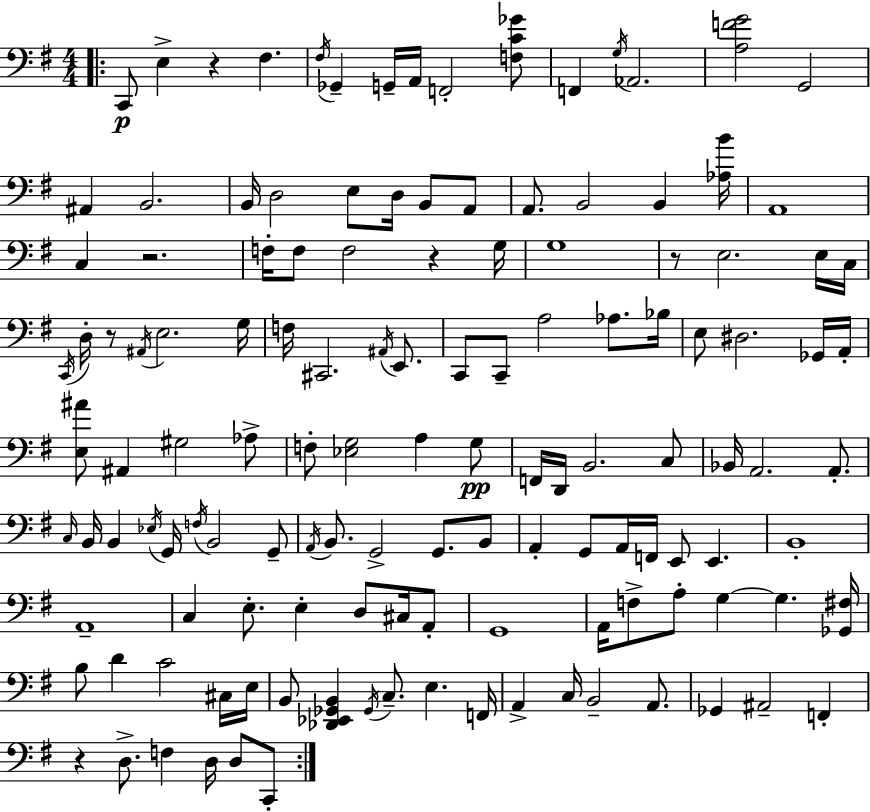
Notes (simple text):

C2/e E3/q R/q F#3/q. {F#3/s} Gb2/q G2/s A2/s F2/h [F3,C4,Gb4]/e F2/q {G3/s} Ab2/h. [A3,F4,G4]/h G2/h A#2/q B2/h. B2/s D3/h E3/e D3/s B2/e A2/e A2/e. B2/h B2/q [Ab3,B4]/s A2/w C3/q R/h. F3/s F3/e F3/h R/q G3/s G3/w R/e E3/h. E3/s C3/s {C2/s} D3/s R/e {A#2/s} E3/h. G3/s F3/s C#2/h. {A#2/s} E2/e. C2/e C2/e A3/h Ab3/e. Bb3/s E3/e D#3/h. Gb2/s A2/s [E3,A#4]/e A#2/q G#3/h Ab3/e F3/e [Eb3,G3]/h A3/q G3/e F2/s D2/s B2/h. C3/e Bb2/s A2/h. A2/e. {C3/s} B2/s B2/q {Eb3/s} G2/s {F3/s} B2/h G2/e {A2/s} B2/e. G2/h G2/e. B2/e A2/q G2/e A2/s F2/s E2/e E2/q. B2/w A2/w C3/q E3/e. E3/q D3/e C#3/s A2/e G2/w A2/s F3/e A3/e G3/q G3/q. [Gb2,F#3]/s B3/e D4/q C4/h C#3/s E3/s B2/e [Db2,Eb2,Gb2,B2]/q {Gb2/s} C3/e. E3/q. F2/s A2/q C3/s B2/h A2/e. Gb2/q A#2/h F2/q R/q D3/e. F3/q D3/s D3/e C2/e